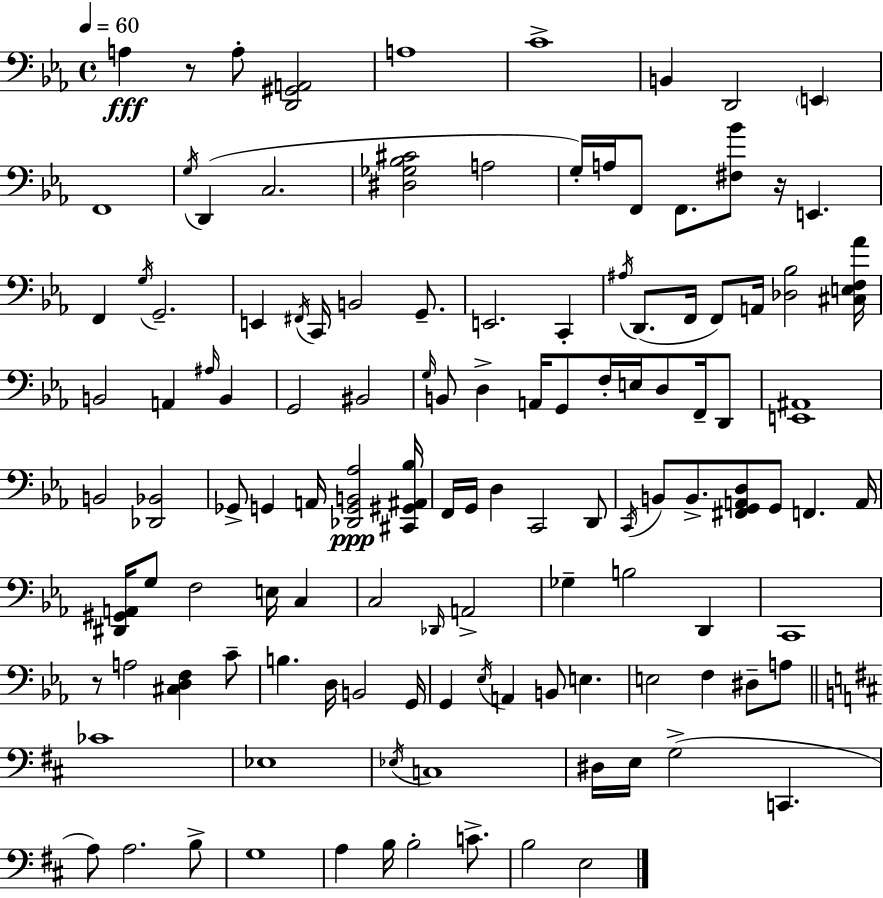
A3/q R/e A3/e [D2,G#2,A2]/h A3/w C4/w B2/q D2/h E2/q F2/w {G3/s} D2/q C3/h. [D#3,Gb3,Bb3,C#4]/h A3/h G3/s A3/s F2/e F2/e. [F#3,Bb4]/e R/s E2/q. F2/q {G3/s} G2/h. E2/q {F#2/s} C2/s B2/h G2/e. E2/h. C2/q {A#3/s} D2/e. F2/s F2/e A2/s [Db3,Bb3]/h [C#3,E3,F3,Ab4]/s B2/h A2/q {A#3/s} B2/q G2/h B#2/h {G3/s} B2/e D3/q A2/s G2/e F3/s E3/s D3/e F2/s D2/e [E2,A#2]/w B2/h [Db2,Bb2]/h Gb2/e G2/q A2/s [Db2,G2,B2,Ab3]/h [C#2,G#2,A#2,Bb3]/s F2/s G2/s D3/q C2/h D2/e {C2/s} B2/e B2/e. [F#2,G2,A2,D3]/e G2/e F2/q. A2/s [D#2,G#2,A2]/s G3/e F3/h E3/s C3/q C3/h {Db2/s} A2/h Gb3/q B3/h D2/q C2/w R/e A3/h [C#3,D3,F3]/q C4/e B3/q. D3/s B2/h G2/s G2/q {Eb3/s} A2/q B2/e E3/q. E3/h F3/q D#3/e A3/e Cb4/w Eb3/w {Eb3/s} C3/w D#3/s E3/s G3/h C2/q. A3/e A3/h. B3/e G3/w A3/q B3/s B3/h C4/e. B3/h E3/h